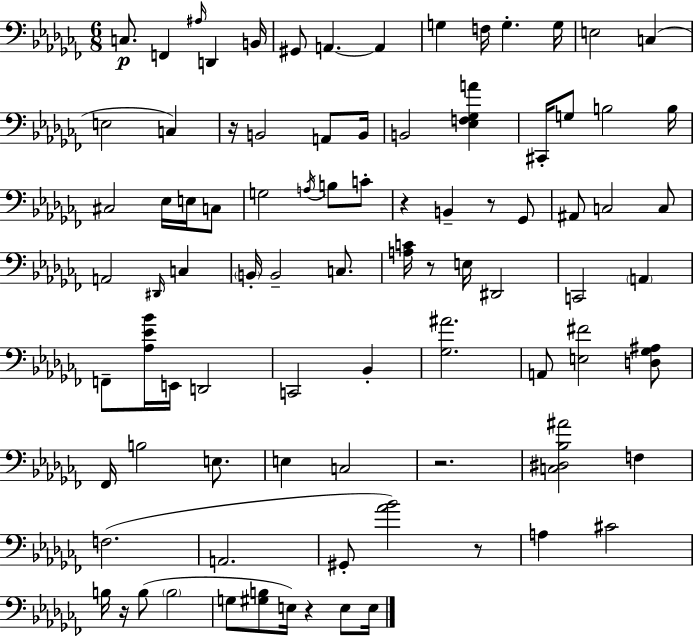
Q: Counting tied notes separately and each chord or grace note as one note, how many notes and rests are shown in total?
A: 88